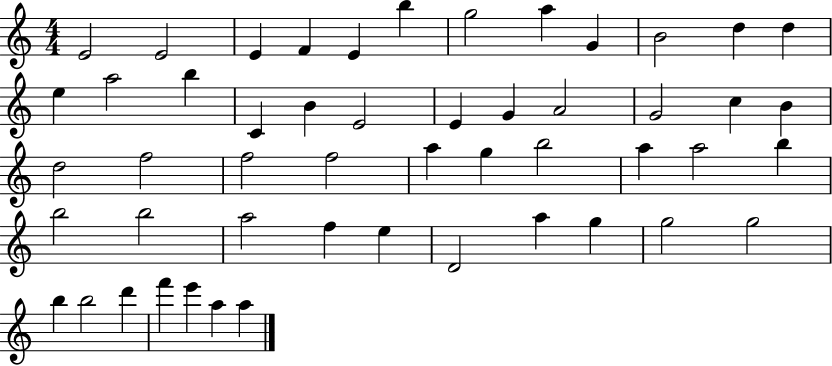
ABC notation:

X:1
T:
M:4/4
L:1/8
K:C
E4 E4 | E2 F2 E2 b2 | g4 a2 G2 | B4 d2 d2 |
e2 a4 b2 | C2 B2 E4 | E2 G2 A4 | G4 c2 B2 |
d4 f4 | f4 f4 | a2 g2 b4 | a2 a4 b2 |
b4 b4 | a4 f2 e2 | D4 a2 g2 | g4 g4 |
b2 b4 d'2 | f'2 e'2 a2 a2 |]